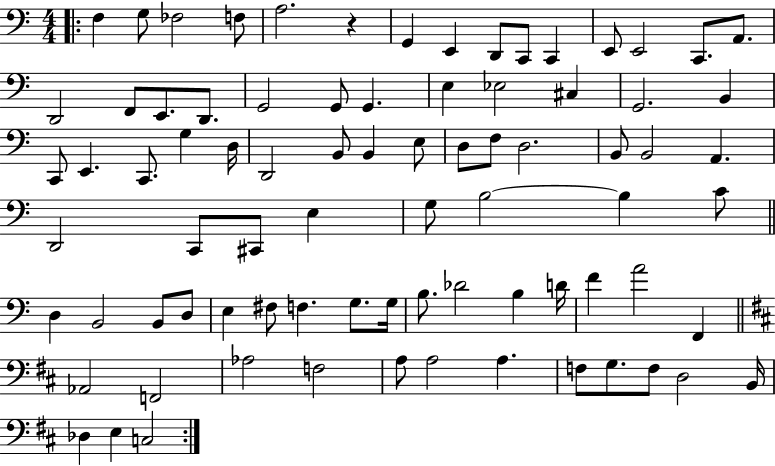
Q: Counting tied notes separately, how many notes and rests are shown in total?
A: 81